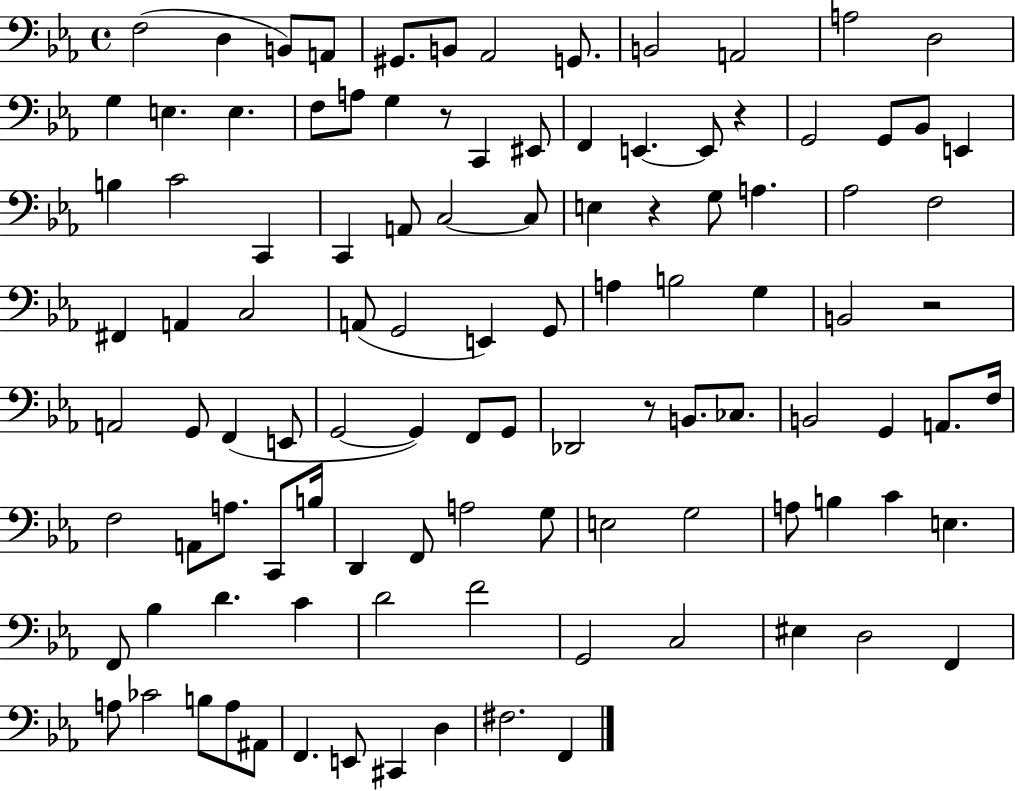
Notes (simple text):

F3/h D3/q B2/e A2/e G#2/e. B2/e Ab2/h G2/e. B2/h A2/h A3/h D3/h G3/q E3/q. E3/q. F3/e A3/e G3/q R/e C2/q E#2/e F2/q E2/q. E2/e R/q G2/h G2/e Bb2/e E2/q B3/q C4/h C2/q C2/q A2/e C3/h C3/e E3/q R/q G3/e A3/q. Ab3/h F3/h F#2/q A2/q C3/h A2/e G2/h E2/q G2/e A3/q B3/h G3/q B2/h R/h A2/h G2/e F2/q E2/e G2/h G2/q F2/e G2/e Db2/h R/e B2/e. Cb3/e. B2/h G2/q A2/e. F3/s F3/h A2/e A3/e. C2/e B3/s D2/q F2/e A3/h G3/e E3/h G3/h A3/e B3/q C4/q E3/q. F2/e Bb3/q D4/q. C4/q D4/h F4/h G2/h C3/h E#3/q D3/h F2/q A3/e Cb4/h B3/e A3/e A#2/e F2/q. E2/e C#2/q D3/q F#3/h. F2/q